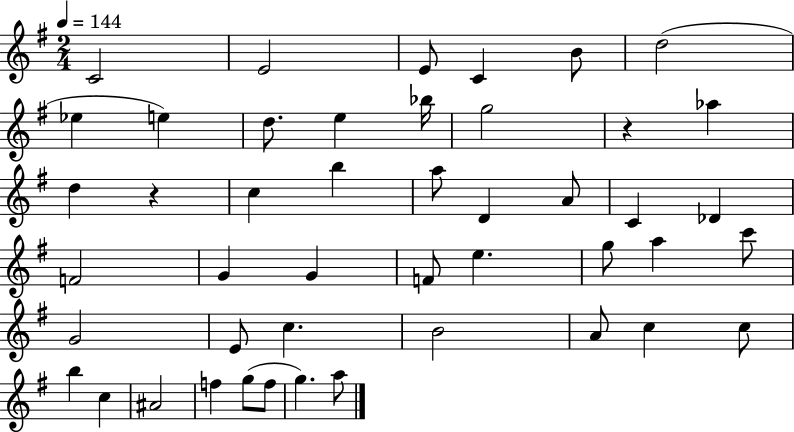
{
  \clef treble
  \numericTimeSignature
  \time 2/4
  \key g \major
  \tempo 4 = 144
  c'2 | e'2 | e'8 c'4 b'8 | d''2( | \break ees''4 e''4) | d''8. e''4 bes''16 | g''2 | r4 aes''4 | \break d''4 r4 | c''4 b''4 | a''8 d'4 a'8 | c'4 des'4 | \break f'2 | g'4 g'4 | f'8 e''4. | g''8 a''4 c'''8 | \break g'2 | e'8 c''4. | b'2 | a'8 c''4 c''8 | \break b''4 c''4 | ais'2 | f''4 g''8( f''8 | g''4.) a''8 | \break \bar "|."
}